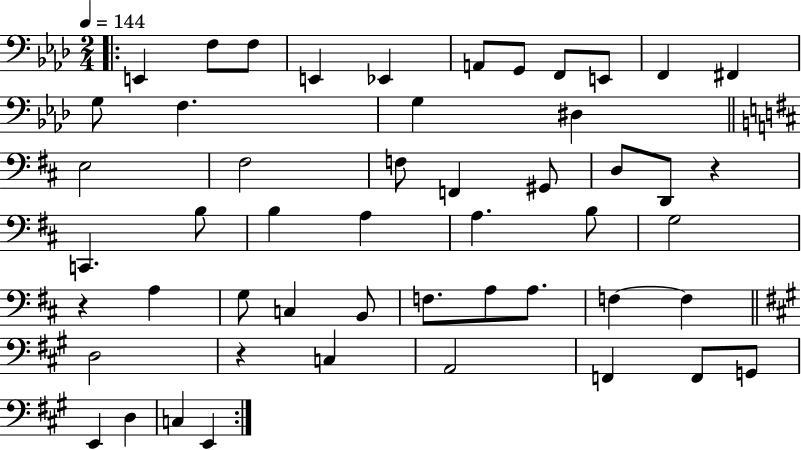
E2/q F3/e F3/e E2/q Eb2/q A2/e G2/e F2/e E2/e F2/q F#2/q G3/e F3/q. G3/q D#3/q E3/h F#3/h F3/e F2/q G#2/e D3/e D2/e R/q C2/q. B3/e B3/q A3/q A3/q. B3/e G3/h R/q A3/q G3/e C3/q B2/e F3/e. A3/e A3/e. F3/q F3/q D3/h R/q C3/q A2/h F2/q F2/e G2/e E2/q D3/q C3/q E2/q